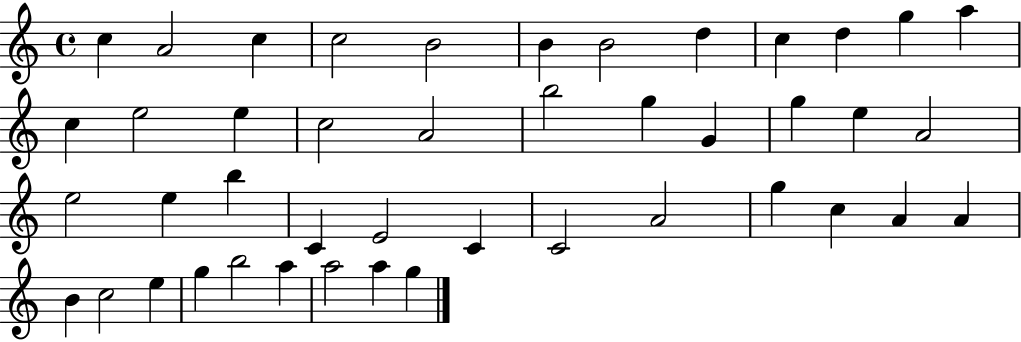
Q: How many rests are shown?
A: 0